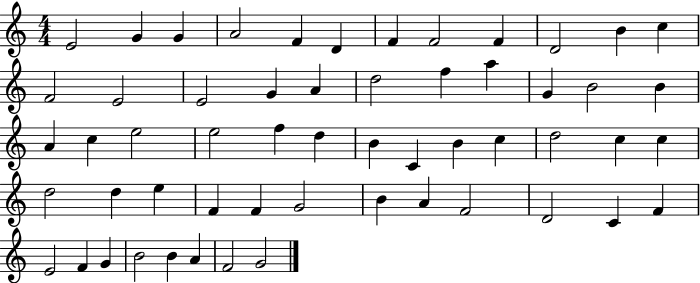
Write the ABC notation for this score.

X:1
T:
M:4/4
L:1/8
K:C
E4 G2 G2 | A4 F2 D2 | F2 F4 F2 | D4 B2 c2 |
F4 E4 | E4 G2 A2 | d4 f2 a2 | G2 B4 B2 |
A2 c2 e4 | e4 f2 d2 | B2 C2 B2 c2 | d4 c2 c2 |
d4 d2 e2 | F2 F2 G4 | B2 A2 F4 | D4 C2 F2 |
E4 F2 G2 | B4 B2 A2 | F4 G4 |]